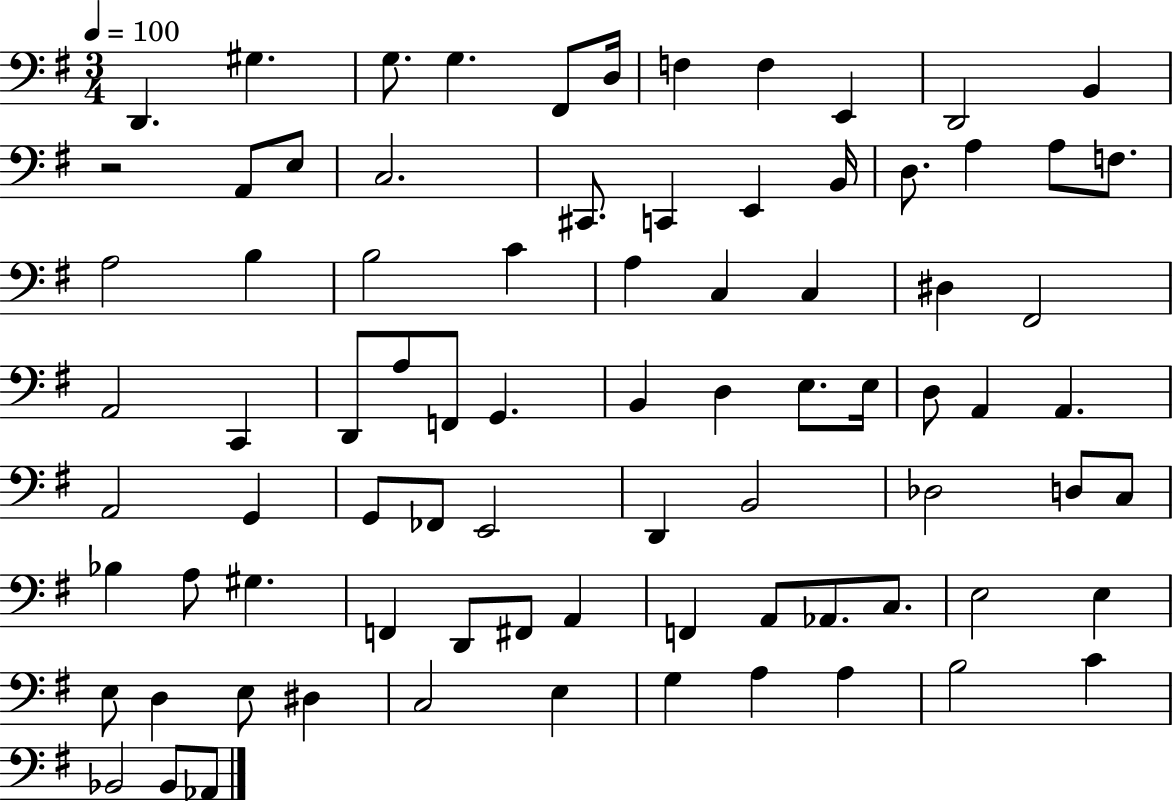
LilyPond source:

{
  \clef bass
  \numericTimeSignature
  \time 3/4
  \key g \major
  \tempo 4 = 100
  d,4. gis4. | g8. g4. fis,8 d16 | f4 f4 e,4 | d,2 b,4 | \break r2 a,8 e8 | c2. | cis,8. c,4 e,4 b,16 | d8. a4 a8 f8. | \break a2 b4 | b2 c'4 | a4 c4 c4 | dis4 fis,2 | \break a,2 c,4 | d,8 a8 f,8 g,4. | b,4 d4 e8. e16 | d8 a,4 a,4. | \break a,2 g,4 | g,8 fes,8 e,2 | d,4 b,2 | des2 d8 c8 | \break bes4 a8 gis4. | f,4 d,8 fis,8 a,4 | f,4 a,8 aes,8. c8. | e2 e4 | \break e8 d4 e8 dis4 | c2 e4 | g4 a4 a4 | b2 c'4 | \break bes,2 bes,8 aes,8 | \bar "|."
}